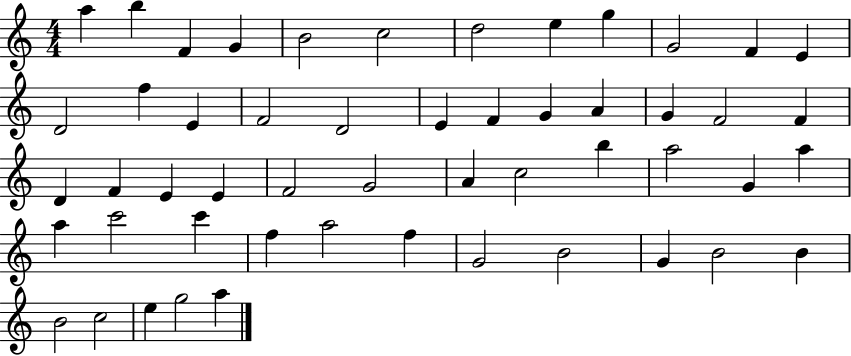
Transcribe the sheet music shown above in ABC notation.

X:1
T:
M:4/4
L:1/8
K:C
a2 b2 F2 G2 | B4 c4 | d4 e2 g2 | G4 F2 E2 |
D4 f2 E2 | F4 D4 | E2 F2 G2 A2 | G2 F4 F2 |
D2 F2 E2 E2 | F4 G4 | A2 c4 b2 | a4 G2 a2 |
a2 c'4 c'2 | f2 a4 f2 | G4 B4 | G2 B4 B2 |
B4 c4 | e2 g4 a2 |]